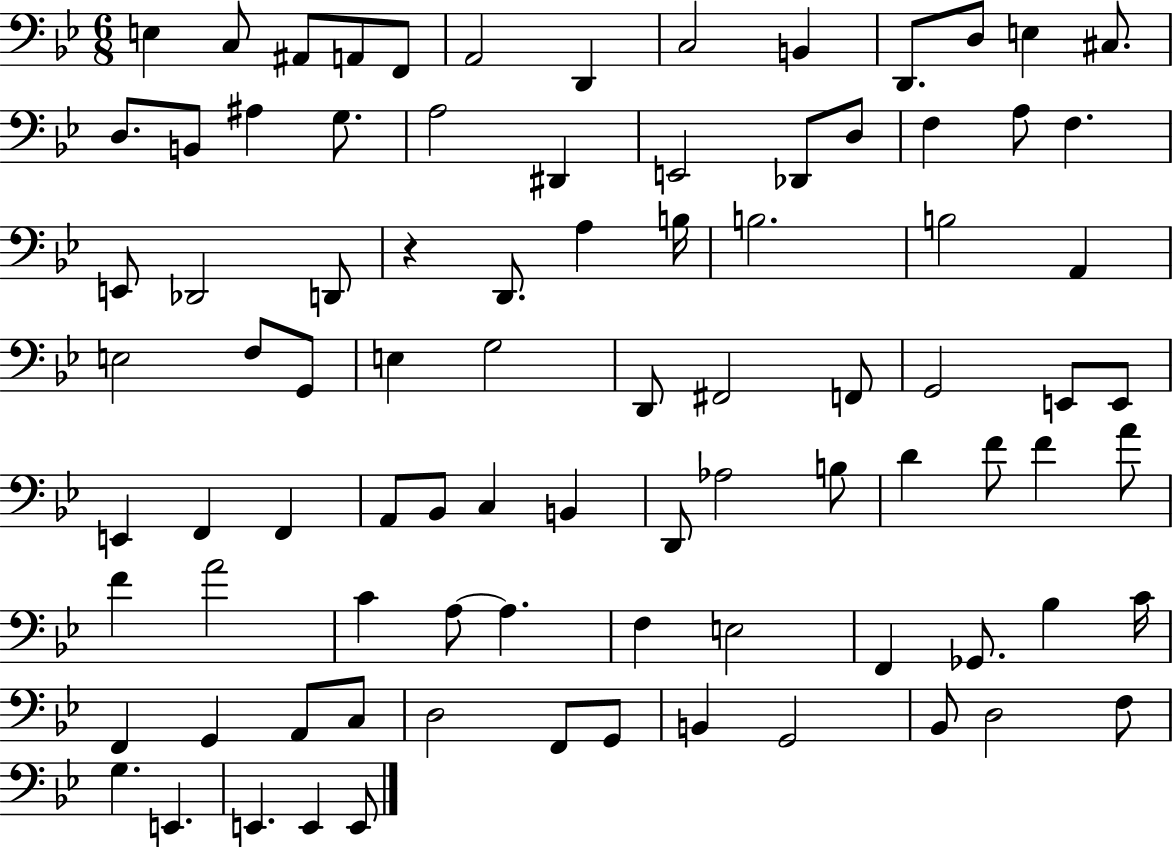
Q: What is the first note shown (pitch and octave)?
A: E3